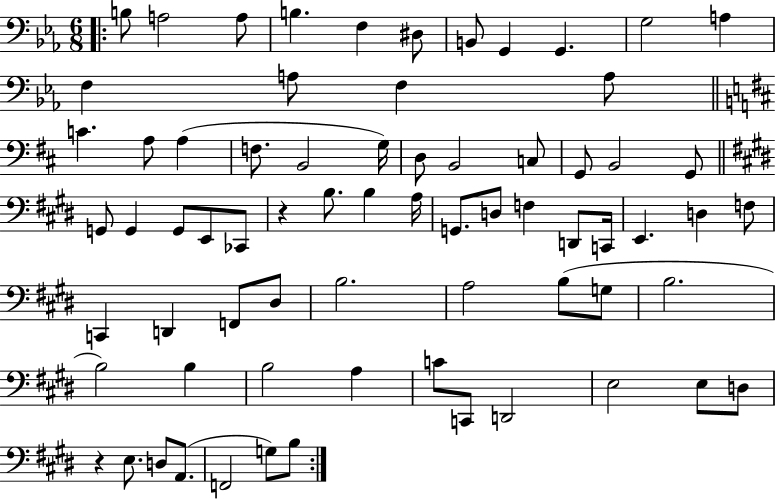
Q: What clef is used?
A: bass